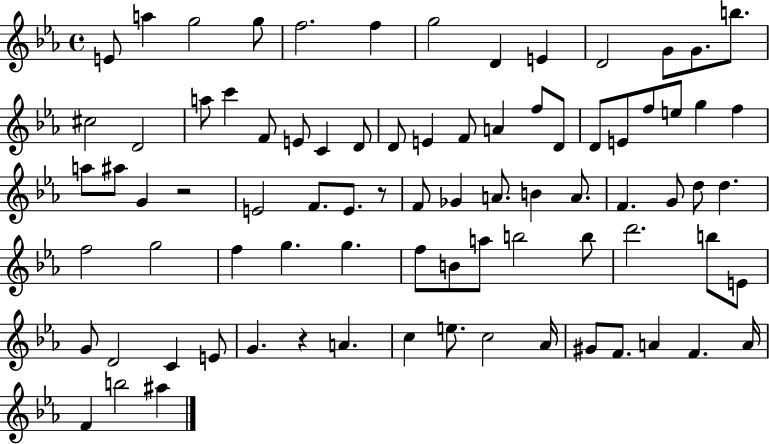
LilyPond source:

{
  \clef treble
  \time 4/4
  \defaultTimeSignature
  \key ees \major
  e'8 a''4 g''2 g''8 | f''2. f''4 | g''2 d'4 e'4 | d'2 g'8 g'8. b''8. | \break cis''2 d'2 | a''8 c'''4 f'8 e'8 c'4 d'8 | d'8 e'4 f'8 a'4 f''8 d'8 | d'8 e'8 f''8 e''8 g''4 f''4 | \break a''8 ais''8 g'4 r2 | e'2 f'8. e'8. r8 | f'8 ges'4 a'8. b'4 a'8. | f'4. g'8 d''8 d''4. | \break f''2 g''2 | f''4 g''4. g''4. | f''8 b'8 a''8 b''2 b''8 | d'''2. b''8 e'8 | \break g'8 d'2 c'4 e'8 | g'4. r4 a'4. | c''4 e''8. c''2 aes'16 | gis'8 f'8. a'4 f'4. a'16 | \break f'4 b''2 ais''4 | \bar "|."
}